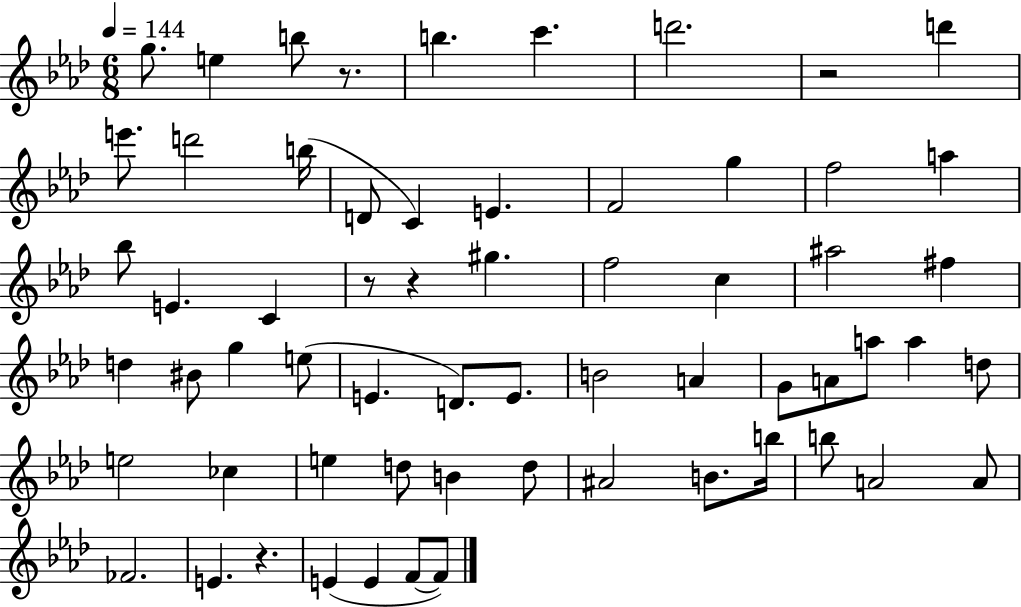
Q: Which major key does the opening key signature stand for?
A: Ab major